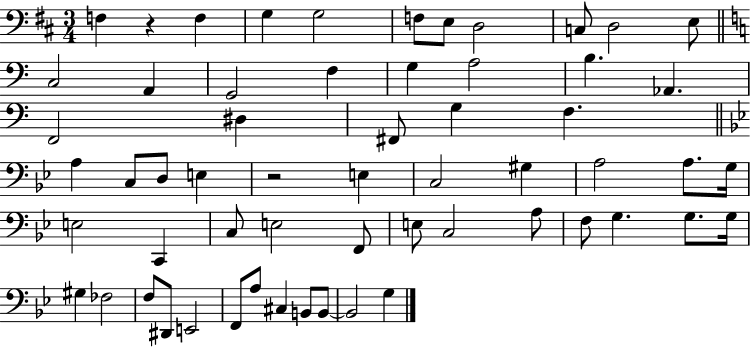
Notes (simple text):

F3/q R/q F3/q G3/q G3/h F3/e E3/e D3/h C3/e D3/h E3/e C3/h A2/q G2/h F3/q G3/q A3/h B3/q. Ab2/q. F2/h D#3/q F#2/e G3/q F3/q. A3/q C3/e D3/e E3/q R/h E3/q C3/h G#3/q A3/h A3/e. G3/s E3/h C2/q C3/e E3/h F2/e E3/e C3/h A3/e F3/e G3/q. G3/e. G3/s G#3/q Fb3/h F3/e D#2/e E2/h F2/e A3/e C#3/q B2/e B2/e B2/h G3/q